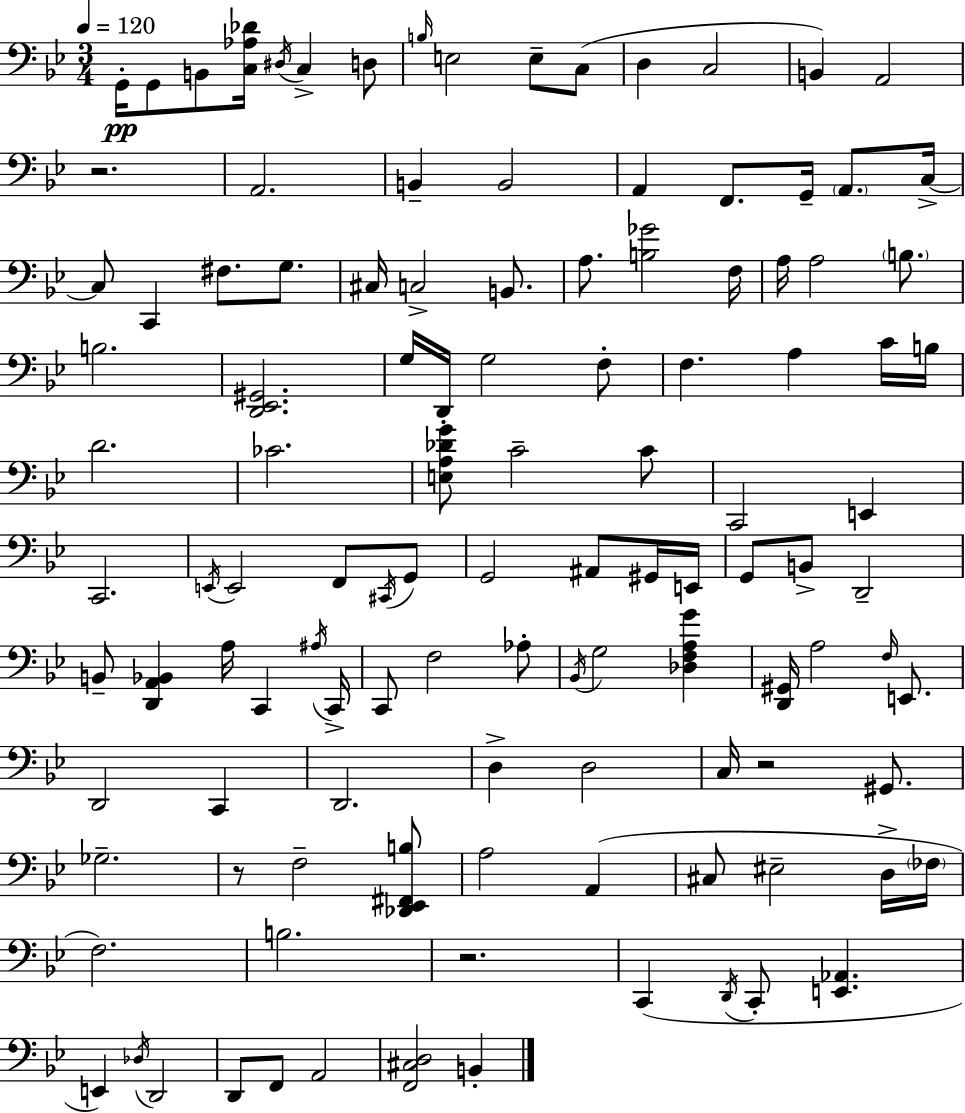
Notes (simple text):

G2/s G2/e B2/e [C3,Ab3,Db4]/s {D#3/s} C3/q D3/e {B3/s} E3/h E3/e C3/e D3/q C3/h B2/q A2/h R/h. A2/h. B2/q B2/h A2/q F2/e. G2/s A2/e. C3/s C3/e C2/q F#3/e. G3/e. C#3/s C3/h B2/e. A3/e. [B3,Gb4]/h F3/s A3/s A3/h B3/e. B3/h. [D2,Eb2,G#2]/h. G3/s D2/s G3/h F3/e F3/q. A3/q C4/s B3/s D4/h. Cb4/h. [E3,A3,Db4,G4]/e C4/h C4/e C2/h E2/q C2/h. {E2/s} E2/h F2/e {C#2/s} G2/e G2/h A#2/e G#2/s E2/s G2/e B2/e D2/h B2/e [D2,A2,Bb2]/q A3/s C2/q {A#3/s} C2/s C2/e F3/h Ab3/e {Bb2/s} G3/h [Db3,F3,A3,G4]/q [D2,G#2]/s A3/h {F3/s} E2/e. D2/h C2/q D2/h. D3/q D3/h C3/s R/h G#2/e. Gb3/h. R/e F3/h [Db2,Eb2,F#2,B3]/e A3/h A2/q C#3/e E#3/h D3/s Fb3/s F3/h. B3/h. R/h. C2/q {D2/s} C2/e [E2,Ab2]/q. E2/q {Db3/s} D2/h D2/e F2/e A2/h [F2,C#3,D3]/h B2/q